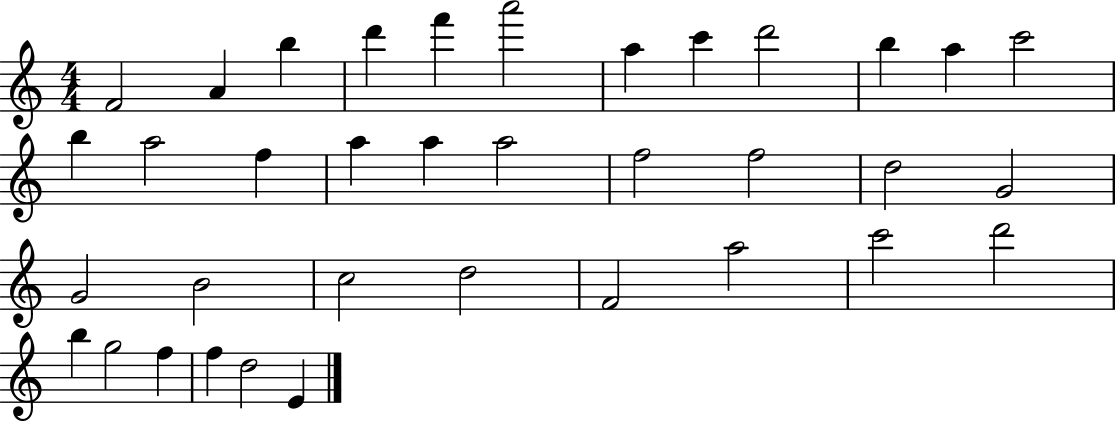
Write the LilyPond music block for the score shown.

{
  \clef treble
  \numericTimeSignature
  \time 4/4
  \key c \major
  f'2 a'4 b''4 | d'''4 f'''4 a'''2 | a''4 c'''4 d'''2 | b''4 a''4 c'''2 | \break b''4 a''2 f''4 | a''4 a''4 a''2 | f''2 f''2 | d''2 g'2 | \break g'2 b'2 | c''2 d''2 | f'2 a''2 | c'''2 d'''2 | \break b''4 g''2 f''4 | f''4 d''2 e'4 | \bar "|."
}